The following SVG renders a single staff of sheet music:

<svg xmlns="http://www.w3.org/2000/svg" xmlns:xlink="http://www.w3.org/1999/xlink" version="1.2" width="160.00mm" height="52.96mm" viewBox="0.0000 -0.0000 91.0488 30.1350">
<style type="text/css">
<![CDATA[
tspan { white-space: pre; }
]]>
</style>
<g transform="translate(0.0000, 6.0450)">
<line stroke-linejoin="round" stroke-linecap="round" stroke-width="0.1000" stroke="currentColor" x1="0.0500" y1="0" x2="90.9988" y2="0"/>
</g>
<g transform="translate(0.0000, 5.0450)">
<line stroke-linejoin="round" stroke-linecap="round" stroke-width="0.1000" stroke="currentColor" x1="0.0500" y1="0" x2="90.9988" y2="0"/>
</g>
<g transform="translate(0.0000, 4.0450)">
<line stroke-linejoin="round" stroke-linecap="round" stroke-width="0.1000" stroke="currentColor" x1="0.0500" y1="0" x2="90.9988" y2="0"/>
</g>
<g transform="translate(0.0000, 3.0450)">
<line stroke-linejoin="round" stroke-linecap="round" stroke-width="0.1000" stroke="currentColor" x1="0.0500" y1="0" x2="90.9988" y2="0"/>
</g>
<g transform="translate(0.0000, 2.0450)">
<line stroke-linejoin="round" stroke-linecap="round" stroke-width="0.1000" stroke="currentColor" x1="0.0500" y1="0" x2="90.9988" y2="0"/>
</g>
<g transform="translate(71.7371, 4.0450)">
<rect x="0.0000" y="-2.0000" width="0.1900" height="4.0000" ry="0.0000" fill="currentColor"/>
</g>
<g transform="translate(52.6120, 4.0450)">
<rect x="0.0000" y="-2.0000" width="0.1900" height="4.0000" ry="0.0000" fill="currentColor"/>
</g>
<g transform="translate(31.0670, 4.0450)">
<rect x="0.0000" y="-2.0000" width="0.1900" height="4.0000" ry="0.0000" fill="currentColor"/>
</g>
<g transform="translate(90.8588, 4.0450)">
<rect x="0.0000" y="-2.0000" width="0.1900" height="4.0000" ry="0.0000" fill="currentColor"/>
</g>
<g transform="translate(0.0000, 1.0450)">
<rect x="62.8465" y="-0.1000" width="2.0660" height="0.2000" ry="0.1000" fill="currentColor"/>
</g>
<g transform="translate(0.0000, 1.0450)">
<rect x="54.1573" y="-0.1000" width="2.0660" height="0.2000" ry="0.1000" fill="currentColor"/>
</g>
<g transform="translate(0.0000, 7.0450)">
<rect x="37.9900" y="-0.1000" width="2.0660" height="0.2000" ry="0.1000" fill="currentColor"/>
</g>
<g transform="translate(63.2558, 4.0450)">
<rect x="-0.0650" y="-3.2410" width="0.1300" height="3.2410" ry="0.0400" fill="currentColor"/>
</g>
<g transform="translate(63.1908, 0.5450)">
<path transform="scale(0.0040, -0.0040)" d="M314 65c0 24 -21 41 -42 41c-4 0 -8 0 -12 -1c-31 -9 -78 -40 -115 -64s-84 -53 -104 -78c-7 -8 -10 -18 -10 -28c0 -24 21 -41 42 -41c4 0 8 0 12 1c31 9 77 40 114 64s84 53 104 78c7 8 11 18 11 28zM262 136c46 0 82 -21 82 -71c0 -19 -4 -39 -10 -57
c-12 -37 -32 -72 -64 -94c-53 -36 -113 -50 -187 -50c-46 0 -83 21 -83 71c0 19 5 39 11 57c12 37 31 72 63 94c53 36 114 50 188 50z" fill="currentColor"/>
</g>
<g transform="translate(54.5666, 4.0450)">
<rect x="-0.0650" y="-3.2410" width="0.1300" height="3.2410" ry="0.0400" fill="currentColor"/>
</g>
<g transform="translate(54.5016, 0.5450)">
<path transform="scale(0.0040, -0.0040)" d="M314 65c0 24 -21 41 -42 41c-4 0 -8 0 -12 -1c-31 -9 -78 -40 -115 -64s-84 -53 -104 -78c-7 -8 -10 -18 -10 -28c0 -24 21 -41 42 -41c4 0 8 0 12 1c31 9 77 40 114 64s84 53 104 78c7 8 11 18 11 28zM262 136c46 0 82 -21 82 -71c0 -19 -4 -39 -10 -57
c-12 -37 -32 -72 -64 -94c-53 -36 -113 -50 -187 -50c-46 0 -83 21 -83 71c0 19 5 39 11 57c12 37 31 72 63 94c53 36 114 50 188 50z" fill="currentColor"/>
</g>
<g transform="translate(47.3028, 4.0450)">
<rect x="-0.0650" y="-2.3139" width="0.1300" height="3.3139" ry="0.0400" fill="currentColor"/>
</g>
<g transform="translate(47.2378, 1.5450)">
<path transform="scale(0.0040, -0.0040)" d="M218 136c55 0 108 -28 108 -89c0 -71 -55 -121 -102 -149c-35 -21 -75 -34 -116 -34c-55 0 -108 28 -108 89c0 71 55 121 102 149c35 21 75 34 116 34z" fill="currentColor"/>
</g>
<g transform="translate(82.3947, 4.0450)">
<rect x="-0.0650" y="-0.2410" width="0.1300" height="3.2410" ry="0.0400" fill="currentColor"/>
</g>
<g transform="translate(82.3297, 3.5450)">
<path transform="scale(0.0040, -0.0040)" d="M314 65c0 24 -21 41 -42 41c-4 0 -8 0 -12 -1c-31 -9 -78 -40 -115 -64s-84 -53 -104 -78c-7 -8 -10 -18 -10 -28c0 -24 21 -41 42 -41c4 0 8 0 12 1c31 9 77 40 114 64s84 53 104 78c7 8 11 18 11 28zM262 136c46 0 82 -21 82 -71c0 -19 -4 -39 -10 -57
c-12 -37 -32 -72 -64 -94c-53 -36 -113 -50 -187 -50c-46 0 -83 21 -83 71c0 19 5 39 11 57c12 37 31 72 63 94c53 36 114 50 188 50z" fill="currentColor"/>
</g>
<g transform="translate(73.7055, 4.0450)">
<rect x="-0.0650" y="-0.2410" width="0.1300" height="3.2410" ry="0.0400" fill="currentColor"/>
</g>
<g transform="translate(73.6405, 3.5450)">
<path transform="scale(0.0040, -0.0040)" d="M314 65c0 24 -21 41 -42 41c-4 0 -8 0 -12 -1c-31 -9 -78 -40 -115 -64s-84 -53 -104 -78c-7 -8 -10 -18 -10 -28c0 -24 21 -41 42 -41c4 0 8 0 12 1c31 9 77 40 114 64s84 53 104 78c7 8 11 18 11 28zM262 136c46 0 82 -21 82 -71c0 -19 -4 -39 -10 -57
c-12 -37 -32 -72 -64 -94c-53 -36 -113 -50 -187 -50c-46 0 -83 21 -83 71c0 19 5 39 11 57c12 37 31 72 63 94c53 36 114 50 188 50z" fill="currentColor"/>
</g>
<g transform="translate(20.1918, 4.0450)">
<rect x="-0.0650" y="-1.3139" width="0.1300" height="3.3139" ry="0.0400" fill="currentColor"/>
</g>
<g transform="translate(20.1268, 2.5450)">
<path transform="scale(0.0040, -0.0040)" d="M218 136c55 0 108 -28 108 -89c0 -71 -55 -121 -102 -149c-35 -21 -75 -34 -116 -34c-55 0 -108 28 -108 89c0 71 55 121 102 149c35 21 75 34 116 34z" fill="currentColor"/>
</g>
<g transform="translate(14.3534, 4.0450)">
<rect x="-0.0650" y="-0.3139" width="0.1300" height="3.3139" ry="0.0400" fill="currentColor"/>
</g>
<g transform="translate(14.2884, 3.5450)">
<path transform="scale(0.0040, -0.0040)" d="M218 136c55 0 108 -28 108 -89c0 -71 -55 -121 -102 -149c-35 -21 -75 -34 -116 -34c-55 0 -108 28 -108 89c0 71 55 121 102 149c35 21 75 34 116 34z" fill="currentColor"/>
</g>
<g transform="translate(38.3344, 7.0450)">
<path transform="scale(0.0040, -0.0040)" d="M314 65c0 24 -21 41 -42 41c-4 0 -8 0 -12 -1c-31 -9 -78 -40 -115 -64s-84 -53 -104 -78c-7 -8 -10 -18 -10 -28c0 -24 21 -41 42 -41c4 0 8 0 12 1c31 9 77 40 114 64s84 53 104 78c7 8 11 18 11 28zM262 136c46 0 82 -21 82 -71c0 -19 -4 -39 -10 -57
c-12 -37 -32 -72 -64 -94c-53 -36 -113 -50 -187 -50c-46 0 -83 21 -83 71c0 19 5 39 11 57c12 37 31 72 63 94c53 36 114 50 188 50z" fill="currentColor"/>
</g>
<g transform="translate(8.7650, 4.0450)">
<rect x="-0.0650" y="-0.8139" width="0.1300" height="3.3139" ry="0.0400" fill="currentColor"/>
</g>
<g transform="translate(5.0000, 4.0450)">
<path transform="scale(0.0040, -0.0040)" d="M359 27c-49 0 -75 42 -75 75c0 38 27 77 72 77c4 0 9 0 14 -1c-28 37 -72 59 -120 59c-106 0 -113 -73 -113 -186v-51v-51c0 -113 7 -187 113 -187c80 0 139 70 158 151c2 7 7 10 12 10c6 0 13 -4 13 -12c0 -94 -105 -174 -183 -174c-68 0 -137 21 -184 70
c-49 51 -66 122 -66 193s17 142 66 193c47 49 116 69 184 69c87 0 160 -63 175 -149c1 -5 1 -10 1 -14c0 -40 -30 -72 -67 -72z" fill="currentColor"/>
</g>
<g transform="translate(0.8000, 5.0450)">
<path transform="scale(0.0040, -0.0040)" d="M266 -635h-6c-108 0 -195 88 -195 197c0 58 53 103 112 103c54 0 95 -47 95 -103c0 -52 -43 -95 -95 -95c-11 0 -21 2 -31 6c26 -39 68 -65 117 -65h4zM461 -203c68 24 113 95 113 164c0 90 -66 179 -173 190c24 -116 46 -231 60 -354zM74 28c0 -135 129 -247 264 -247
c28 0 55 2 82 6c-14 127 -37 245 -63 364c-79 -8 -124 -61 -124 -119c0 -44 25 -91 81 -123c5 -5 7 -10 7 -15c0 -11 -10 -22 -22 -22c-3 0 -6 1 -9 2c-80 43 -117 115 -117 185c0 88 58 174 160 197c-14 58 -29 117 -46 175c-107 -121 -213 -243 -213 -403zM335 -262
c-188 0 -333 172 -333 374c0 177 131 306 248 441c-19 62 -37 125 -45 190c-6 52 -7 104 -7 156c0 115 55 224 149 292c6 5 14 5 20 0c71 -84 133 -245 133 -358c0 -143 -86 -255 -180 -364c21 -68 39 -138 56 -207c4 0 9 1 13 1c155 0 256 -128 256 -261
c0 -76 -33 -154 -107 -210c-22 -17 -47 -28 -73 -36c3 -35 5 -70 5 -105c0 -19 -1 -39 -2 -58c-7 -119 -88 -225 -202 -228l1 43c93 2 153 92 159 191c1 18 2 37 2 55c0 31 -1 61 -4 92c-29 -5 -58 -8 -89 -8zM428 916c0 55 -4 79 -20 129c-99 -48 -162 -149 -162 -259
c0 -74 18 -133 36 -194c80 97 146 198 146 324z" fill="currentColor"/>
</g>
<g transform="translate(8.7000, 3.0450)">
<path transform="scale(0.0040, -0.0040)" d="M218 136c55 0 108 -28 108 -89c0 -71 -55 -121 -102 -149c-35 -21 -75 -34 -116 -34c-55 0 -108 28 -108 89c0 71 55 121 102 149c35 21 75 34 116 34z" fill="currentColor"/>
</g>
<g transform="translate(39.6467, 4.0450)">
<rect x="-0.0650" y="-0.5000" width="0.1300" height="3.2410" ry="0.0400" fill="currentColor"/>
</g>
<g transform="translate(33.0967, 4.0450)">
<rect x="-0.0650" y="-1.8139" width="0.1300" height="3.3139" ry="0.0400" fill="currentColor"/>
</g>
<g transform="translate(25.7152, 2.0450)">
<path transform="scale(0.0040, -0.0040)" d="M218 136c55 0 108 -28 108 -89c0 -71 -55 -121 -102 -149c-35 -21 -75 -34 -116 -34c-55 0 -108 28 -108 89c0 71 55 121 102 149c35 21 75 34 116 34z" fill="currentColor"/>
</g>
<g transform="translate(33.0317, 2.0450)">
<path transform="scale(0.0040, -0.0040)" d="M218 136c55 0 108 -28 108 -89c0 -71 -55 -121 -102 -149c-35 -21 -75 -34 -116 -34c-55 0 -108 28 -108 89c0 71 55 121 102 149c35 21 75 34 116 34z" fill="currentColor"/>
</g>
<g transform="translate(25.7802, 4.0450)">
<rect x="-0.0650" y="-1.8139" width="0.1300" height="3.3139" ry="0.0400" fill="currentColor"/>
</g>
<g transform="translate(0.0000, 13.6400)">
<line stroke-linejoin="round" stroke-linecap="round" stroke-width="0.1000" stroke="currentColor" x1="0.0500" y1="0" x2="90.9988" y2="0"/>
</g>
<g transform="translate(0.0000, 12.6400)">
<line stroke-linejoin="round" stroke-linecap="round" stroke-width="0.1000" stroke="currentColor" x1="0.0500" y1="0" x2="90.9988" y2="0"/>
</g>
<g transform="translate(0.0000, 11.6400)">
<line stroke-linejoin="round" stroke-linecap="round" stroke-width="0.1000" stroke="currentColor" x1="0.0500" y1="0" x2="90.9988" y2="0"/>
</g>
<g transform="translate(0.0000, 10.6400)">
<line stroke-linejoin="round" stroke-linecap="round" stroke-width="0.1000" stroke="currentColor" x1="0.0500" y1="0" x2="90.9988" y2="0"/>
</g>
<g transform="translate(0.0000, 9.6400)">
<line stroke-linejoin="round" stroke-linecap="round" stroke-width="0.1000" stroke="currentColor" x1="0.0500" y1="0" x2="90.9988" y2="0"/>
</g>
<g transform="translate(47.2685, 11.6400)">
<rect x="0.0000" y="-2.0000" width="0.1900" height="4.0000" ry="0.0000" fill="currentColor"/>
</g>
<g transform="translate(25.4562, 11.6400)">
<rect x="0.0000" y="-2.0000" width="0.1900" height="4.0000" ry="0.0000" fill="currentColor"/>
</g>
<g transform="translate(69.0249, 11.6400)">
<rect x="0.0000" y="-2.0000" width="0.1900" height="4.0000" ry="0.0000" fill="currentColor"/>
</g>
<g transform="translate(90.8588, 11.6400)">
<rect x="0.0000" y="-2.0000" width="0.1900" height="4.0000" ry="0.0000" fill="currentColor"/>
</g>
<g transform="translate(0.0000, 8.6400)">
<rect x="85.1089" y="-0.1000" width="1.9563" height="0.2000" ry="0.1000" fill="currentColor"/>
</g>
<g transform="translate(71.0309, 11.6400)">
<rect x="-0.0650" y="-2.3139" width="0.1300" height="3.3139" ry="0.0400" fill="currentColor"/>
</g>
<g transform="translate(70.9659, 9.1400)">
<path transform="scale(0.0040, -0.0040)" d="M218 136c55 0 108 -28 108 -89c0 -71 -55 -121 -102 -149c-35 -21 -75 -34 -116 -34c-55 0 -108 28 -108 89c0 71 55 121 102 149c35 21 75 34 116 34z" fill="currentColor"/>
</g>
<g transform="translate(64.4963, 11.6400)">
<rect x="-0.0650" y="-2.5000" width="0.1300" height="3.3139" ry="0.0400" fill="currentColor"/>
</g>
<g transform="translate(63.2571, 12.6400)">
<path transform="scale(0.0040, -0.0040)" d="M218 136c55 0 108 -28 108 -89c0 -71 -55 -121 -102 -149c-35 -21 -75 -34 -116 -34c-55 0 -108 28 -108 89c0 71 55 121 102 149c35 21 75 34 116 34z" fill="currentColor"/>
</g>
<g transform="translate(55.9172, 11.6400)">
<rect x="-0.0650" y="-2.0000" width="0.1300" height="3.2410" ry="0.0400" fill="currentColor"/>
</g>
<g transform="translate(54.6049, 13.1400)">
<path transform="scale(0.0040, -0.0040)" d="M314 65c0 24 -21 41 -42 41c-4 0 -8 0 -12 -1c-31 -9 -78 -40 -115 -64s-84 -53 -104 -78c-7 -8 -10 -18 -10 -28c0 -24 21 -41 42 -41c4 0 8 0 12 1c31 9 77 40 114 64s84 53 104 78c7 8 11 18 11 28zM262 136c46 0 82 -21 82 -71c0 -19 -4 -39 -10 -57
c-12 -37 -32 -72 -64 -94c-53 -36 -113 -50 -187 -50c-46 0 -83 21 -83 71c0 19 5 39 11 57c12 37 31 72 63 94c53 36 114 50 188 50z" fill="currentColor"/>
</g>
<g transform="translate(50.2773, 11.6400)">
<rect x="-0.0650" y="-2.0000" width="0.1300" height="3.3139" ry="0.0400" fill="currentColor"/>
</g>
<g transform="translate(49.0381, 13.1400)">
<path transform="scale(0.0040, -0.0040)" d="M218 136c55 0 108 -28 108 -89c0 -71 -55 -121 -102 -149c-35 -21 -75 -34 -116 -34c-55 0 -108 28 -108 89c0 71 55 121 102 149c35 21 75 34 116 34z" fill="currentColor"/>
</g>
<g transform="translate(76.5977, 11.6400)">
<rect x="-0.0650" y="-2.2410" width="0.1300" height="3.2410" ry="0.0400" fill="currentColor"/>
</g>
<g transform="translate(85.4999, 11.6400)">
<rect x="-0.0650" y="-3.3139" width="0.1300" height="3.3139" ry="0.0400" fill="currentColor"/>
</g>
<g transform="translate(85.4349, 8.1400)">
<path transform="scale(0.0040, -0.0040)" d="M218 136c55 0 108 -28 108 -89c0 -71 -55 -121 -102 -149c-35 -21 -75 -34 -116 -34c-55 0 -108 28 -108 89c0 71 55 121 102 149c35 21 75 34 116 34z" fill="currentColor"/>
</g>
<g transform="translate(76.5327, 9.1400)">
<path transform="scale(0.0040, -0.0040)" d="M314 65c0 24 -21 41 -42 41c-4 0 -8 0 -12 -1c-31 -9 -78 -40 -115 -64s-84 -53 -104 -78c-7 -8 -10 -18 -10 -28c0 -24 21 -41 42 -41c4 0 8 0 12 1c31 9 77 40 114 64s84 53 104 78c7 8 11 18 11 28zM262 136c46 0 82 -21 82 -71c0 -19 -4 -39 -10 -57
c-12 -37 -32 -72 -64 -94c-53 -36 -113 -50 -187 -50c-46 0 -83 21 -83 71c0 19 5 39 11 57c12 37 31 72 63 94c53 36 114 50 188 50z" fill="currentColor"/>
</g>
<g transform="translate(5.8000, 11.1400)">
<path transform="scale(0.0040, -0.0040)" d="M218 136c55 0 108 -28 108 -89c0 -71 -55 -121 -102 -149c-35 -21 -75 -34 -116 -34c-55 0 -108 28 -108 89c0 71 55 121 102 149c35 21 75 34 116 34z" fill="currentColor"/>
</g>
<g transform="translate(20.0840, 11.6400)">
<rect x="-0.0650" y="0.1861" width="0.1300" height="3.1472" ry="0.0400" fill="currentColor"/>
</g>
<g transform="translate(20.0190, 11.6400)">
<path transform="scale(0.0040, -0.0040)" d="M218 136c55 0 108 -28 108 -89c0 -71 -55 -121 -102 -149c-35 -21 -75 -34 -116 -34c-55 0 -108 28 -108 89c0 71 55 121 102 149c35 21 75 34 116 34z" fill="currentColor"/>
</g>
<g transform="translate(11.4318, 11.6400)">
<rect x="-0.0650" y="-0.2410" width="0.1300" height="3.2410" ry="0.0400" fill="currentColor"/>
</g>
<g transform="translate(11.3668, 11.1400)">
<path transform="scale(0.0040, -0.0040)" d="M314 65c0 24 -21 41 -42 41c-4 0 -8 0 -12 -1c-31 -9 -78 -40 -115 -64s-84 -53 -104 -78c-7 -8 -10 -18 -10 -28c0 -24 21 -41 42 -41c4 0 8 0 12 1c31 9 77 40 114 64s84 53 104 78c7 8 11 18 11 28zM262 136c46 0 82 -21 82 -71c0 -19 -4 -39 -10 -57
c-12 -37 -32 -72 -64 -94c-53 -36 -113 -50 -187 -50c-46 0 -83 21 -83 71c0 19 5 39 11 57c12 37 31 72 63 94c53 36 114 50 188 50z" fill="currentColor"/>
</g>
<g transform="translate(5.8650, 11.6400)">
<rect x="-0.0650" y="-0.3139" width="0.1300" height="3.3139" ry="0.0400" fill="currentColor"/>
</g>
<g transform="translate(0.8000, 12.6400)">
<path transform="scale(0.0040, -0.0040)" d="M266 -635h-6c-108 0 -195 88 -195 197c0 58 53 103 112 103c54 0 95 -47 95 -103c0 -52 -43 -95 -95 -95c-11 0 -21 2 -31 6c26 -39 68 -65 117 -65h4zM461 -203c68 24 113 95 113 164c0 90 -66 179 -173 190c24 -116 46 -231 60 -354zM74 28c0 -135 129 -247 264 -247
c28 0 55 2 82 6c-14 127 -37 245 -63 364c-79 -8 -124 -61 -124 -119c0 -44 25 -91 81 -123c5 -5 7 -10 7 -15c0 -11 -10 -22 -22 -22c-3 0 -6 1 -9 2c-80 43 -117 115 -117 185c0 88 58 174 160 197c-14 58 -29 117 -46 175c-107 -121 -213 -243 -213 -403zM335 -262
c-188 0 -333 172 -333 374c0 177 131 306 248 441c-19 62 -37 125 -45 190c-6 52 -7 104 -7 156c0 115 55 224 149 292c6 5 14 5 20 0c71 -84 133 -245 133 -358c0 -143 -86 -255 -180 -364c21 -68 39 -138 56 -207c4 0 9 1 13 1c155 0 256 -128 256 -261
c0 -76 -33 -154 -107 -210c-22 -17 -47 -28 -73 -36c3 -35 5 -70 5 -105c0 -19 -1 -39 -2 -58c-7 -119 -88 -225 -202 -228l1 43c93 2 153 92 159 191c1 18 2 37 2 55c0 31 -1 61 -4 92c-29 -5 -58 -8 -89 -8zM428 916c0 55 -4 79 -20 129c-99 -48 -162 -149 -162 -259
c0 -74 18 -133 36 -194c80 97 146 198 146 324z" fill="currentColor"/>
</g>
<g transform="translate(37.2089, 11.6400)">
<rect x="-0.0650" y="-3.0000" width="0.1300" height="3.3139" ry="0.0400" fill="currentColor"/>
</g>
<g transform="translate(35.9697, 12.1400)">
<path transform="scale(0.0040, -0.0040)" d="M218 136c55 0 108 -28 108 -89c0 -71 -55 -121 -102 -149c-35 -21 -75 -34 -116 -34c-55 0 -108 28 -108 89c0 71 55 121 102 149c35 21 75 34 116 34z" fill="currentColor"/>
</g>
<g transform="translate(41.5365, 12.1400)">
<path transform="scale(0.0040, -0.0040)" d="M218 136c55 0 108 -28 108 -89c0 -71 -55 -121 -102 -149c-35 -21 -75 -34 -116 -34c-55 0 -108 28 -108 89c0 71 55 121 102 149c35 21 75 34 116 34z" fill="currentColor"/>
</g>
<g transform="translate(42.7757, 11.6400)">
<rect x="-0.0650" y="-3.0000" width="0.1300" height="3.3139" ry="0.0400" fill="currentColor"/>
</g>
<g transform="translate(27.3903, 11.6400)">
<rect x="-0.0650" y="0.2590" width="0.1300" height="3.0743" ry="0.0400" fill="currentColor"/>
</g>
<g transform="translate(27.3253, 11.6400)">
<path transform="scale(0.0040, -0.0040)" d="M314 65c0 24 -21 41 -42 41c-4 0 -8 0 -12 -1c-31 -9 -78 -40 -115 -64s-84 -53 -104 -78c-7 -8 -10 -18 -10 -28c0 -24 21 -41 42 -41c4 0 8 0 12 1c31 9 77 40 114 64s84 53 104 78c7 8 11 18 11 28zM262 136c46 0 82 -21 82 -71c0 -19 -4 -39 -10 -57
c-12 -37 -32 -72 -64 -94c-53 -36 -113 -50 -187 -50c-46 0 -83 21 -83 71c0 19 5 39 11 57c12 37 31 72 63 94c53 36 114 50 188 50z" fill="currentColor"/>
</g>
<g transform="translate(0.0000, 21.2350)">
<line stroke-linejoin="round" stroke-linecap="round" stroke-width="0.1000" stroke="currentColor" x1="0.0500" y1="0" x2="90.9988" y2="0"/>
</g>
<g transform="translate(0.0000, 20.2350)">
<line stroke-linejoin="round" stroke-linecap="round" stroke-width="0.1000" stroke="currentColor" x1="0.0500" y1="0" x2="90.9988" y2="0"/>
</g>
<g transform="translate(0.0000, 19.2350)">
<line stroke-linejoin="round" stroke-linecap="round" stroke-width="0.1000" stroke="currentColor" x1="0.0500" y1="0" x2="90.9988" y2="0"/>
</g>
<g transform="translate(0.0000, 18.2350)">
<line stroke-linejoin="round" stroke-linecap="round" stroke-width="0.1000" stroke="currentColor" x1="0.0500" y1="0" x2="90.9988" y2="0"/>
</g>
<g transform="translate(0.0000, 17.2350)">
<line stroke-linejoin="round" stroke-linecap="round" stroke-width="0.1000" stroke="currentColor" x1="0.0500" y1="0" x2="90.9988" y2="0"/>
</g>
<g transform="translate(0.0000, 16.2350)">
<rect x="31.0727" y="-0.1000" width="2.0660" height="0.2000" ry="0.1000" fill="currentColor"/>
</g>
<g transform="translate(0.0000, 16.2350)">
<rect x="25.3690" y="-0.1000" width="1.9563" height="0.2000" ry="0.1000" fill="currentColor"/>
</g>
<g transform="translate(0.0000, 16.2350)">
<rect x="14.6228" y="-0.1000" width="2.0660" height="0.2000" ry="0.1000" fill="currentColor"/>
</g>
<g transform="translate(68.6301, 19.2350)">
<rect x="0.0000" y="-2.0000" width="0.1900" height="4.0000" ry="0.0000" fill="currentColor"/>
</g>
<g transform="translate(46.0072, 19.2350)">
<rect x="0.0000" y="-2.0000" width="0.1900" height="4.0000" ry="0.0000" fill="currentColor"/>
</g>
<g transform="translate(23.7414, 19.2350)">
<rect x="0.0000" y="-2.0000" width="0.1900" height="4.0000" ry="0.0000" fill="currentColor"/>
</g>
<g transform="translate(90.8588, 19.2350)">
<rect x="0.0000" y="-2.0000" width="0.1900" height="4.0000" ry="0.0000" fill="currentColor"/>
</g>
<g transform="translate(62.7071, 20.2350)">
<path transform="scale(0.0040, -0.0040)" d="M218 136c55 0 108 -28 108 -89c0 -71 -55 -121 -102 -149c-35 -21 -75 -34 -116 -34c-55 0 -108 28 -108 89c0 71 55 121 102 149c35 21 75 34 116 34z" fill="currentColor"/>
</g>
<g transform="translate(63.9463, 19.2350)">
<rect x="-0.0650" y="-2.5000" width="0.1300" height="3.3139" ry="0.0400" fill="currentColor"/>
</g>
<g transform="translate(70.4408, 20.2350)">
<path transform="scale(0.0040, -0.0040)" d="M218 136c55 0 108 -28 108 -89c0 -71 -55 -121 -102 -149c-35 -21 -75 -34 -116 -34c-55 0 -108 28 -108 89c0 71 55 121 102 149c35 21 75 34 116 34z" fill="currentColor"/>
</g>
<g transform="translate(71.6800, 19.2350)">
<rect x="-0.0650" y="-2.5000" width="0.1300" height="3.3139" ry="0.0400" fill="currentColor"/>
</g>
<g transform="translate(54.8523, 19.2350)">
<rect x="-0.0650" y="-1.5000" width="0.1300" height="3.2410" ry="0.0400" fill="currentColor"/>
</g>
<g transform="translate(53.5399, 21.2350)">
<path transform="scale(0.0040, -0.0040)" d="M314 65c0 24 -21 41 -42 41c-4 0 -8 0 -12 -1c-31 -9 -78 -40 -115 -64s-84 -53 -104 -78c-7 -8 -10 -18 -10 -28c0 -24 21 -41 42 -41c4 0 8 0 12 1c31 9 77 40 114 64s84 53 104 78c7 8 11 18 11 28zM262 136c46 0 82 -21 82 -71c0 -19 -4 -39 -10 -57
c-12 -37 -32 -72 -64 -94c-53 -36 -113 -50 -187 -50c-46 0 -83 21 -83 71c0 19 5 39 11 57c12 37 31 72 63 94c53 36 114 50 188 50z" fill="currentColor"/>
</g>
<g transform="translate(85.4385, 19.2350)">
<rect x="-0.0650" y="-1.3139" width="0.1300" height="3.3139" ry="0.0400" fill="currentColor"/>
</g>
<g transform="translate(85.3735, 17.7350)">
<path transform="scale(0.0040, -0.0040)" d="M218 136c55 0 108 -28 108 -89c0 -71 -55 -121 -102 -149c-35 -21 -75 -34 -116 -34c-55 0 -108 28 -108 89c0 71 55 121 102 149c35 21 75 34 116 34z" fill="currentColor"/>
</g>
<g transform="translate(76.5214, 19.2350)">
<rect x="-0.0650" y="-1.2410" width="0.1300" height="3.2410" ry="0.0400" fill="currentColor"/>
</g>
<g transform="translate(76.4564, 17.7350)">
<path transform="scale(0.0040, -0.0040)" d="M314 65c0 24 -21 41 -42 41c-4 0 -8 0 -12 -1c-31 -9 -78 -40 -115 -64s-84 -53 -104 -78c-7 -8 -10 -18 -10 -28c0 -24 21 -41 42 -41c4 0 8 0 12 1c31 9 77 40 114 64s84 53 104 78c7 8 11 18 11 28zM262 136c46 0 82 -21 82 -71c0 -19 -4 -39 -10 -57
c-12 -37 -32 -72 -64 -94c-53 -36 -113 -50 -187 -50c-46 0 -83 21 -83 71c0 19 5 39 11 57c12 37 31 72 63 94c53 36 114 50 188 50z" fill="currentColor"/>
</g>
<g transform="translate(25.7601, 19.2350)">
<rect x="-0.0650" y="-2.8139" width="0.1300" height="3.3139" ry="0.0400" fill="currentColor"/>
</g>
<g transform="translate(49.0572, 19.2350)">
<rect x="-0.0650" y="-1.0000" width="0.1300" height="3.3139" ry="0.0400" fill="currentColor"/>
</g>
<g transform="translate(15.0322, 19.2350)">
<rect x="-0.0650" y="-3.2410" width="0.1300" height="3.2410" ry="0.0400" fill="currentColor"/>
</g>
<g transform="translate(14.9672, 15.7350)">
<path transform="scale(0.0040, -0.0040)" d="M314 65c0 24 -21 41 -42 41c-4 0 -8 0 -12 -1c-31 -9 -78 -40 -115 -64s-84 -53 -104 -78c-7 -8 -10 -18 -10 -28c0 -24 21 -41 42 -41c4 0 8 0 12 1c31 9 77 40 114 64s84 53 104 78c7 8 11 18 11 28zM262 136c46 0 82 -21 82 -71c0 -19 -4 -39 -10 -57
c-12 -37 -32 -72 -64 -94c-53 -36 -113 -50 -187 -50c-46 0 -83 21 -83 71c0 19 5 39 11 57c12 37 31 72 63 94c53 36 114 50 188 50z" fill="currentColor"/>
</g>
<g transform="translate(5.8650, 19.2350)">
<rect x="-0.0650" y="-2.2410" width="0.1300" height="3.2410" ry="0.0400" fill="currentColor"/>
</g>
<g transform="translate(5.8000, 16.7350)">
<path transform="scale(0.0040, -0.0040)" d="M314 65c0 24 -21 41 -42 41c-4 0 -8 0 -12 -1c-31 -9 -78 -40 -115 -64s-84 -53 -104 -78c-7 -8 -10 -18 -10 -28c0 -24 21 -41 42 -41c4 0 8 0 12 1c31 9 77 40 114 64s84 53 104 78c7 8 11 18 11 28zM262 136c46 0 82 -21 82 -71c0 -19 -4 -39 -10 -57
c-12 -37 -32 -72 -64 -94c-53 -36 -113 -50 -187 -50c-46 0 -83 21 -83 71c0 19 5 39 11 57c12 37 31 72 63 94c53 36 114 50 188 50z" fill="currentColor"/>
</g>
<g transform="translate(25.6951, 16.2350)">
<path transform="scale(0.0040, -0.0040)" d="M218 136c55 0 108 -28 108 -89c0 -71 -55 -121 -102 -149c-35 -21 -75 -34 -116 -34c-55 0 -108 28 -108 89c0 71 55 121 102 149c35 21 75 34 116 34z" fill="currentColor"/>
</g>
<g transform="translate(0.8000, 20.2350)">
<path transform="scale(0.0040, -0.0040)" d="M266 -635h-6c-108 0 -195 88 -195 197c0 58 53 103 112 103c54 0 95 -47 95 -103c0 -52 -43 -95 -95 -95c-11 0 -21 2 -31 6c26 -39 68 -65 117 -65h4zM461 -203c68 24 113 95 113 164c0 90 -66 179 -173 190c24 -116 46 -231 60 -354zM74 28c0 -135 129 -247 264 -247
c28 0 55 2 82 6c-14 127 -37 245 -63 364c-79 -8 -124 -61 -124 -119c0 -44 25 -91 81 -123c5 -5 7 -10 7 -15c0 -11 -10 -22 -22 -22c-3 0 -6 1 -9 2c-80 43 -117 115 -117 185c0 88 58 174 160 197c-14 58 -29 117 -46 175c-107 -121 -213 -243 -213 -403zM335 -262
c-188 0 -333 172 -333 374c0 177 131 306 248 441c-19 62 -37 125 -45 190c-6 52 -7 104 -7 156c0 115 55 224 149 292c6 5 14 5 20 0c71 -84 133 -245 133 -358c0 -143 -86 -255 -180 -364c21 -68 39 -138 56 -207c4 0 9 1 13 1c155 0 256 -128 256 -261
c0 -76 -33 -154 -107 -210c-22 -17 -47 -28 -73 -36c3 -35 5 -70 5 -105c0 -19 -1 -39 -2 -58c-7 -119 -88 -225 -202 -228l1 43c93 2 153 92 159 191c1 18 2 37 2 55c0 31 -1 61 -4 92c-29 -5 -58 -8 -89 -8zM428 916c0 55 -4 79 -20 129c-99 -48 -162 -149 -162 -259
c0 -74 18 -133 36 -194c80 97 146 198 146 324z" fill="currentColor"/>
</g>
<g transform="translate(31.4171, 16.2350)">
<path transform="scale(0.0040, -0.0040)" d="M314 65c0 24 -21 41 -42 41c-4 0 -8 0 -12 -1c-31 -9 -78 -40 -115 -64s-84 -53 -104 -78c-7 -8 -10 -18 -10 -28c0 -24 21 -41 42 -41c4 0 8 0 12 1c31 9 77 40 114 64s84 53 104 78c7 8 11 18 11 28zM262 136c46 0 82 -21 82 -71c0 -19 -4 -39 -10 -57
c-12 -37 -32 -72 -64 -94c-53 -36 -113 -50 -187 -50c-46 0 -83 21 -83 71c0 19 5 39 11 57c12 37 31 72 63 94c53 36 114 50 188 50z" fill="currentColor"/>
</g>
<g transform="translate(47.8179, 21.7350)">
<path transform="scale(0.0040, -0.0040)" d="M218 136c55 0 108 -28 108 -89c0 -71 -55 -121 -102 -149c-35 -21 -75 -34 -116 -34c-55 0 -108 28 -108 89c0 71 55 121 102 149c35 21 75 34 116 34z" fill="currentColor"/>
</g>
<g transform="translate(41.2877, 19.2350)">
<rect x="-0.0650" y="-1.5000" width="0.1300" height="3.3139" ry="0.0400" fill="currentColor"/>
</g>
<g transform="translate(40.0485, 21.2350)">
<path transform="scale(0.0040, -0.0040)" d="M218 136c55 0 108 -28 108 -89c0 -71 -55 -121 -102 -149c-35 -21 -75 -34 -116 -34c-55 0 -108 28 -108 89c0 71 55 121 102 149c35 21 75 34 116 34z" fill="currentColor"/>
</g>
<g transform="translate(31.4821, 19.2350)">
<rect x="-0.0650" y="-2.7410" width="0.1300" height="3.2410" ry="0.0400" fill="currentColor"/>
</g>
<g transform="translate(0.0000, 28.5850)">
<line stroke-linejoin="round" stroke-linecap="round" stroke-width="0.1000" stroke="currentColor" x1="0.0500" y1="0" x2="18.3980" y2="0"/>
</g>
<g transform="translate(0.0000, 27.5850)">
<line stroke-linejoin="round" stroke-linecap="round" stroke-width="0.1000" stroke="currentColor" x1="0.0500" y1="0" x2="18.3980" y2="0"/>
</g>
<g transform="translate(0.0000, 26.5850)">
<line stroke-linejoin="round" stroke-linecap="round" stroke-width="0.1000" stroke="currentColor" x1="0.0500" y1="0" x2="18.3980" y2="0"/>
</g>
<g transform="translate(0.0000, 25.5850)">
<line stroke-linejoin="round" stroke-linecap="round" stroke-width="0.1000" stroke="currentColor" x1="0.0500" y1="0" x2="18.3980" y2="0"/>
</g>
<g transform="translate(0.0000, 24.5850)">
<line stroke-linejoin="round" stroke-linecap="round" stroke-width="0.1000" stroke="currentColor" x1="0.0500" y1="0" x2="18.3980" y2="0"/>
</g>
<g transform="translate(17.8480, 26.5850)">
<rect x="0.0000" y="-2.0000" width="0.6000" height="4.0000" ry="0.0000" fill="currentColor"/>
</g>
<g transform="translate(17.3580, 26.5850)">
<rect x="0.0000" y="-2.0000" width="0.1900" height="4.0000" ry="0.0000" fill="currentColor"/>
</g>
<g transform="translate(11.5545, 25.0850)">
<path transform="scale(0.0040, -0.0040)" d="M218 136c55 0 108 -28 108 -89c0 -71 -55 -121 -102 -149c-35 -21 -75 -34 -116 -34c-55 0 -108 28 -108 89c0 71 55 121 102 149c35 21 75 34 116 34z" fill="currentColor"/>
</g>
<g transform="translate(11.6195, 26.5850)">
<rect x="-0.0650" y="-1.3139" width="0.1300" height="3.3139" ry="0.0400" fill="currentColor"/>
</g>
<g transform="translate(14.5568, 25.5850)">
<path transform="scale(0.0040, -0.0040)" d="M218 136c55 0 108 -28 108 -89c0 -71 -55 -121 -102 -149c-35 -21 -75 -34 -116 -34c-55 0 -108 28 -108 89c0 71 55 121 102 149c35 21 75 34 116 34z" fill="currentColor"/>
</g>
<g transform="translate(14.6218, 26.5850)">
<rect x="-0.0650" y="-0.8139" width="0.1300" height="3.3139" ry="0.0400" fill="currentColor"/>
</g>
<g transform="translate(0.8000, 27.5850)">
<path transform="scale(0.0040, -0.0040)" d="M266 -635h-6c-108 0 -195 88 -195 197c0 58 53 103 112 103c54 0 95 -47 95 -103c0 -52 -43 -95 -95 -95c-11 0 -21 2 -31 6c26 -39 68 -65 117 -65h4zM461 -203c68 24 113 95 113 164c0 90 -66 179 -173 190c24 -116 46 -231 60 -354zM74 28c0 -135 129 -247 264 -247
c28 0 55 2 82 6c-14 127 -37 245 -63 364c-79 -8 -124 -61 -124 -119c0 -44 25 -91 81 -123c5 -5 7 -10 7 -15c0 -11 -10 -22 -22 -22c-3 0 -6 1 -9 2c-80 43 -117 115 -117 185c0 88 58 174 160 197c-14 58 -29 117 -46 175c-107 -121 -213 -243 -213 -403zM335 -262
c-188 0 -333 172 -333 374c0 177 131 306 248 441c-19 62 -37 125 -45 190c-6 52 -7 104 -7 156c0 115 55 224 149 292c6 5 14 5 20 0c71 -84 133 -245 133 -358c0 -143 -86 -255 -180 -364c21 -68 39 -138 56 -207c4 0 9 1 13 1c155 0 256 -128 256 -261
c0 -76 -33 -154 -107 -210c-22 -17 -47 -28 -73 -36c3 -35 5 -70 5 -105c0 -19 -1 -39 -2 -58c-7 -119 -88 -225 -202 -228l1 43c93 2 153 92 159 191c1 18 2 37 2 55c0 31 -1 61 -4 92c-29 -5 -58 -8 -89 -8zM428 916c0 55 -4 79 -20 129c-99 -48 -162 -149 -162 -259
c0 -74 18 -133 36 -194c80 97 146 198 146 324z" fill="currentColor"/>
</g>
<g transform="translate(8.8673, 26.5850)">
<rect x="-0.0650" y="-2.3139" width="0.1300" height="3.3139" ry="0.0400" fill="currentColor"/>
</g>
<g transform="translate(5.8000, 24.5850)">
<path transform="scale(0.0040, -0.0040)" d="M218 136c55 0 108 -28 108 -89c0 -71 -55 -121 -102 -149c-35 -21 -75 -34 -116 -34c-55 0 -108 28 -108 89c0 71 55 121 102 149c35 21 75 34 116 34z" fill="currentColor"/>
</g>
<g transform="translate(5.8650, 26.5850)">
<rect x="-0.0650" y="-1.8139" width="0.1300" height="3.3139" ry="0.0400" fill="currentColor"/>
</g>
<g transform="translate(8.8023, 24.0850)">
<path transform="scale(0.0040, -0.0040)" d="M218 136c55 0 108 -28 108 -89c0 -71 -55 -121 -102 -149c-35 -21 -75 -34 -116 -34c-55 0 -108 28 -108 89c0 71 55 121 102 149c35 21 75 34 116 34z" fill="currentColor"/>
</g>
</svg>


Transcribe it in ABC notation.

X:1
T:
M:C
L:1/8
K:C
d2 c2 e2 f2 | f2 C4 g2 | b4 b4 | c4 c4 |
c2 c4 B2 | B4 A2 A2 | F2 F4 G2 | g2 g4 b2 |
g4 b4 | a2 a4 E2 | D2 E4 G2 | G2 e4 e2 |
f2 g2 e2 d2 |]